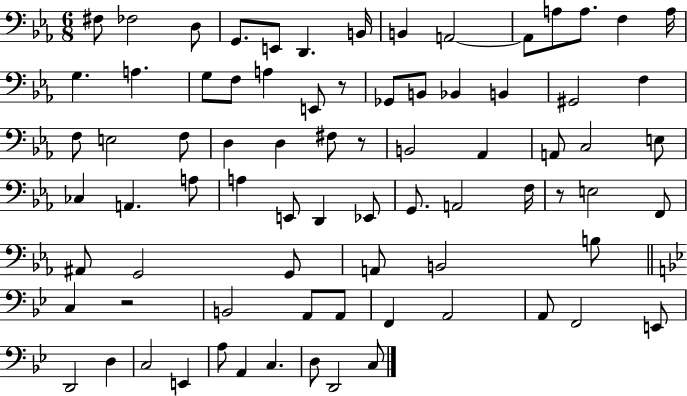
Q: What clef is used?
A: bass